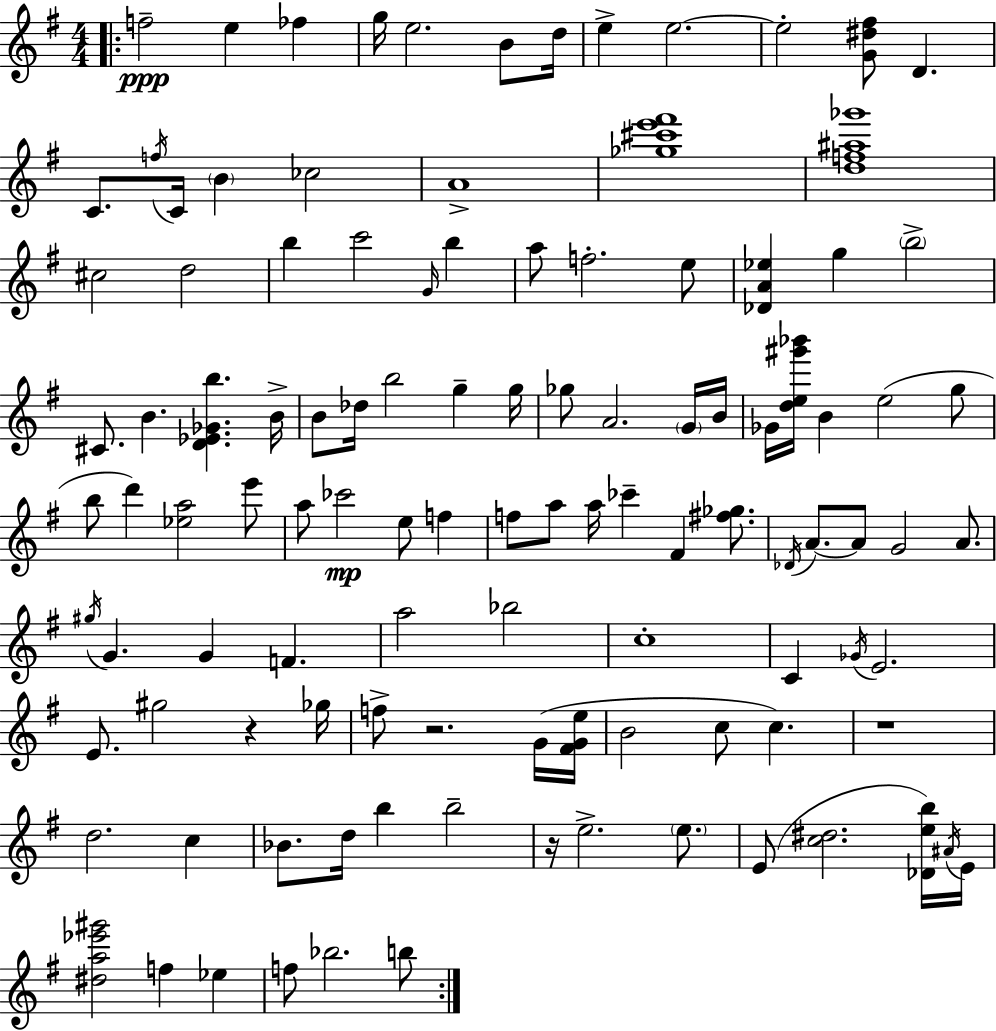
{
  \clef treble
  \numericTimeSignature
  \time 4/4
  \key e \minor
  \repeat volta 2 { \bar ".|:" f''2--\ppp e''4 fes''4 | g''16 e''2. b'8 d''16 | e''4-> e''2.~ | e''2-. <g' dis'' fis''>8 d'4. | \break c'8. \acciaccatura { f''16 } c'16 \parenthesize b'4 ces''2 | a'1-> | <ges'' cis''' e''' fis'''>1 | <d'' f'' ais'' ges'''>1 | \break cis''2 d''2 | b''4 c'''2 \grace { g'16 } b''4 | a''8 f''2.-. e''8 | <des' a' ees''>4 g''4 \parenthesize b''2-> | \break cis'8. b'4. <d' ees' ges' b''>4. b'16-> | b'8 des''16 b''2 g''4-- g''16 | ges''8 a'2. \parenthesize g'16 b'16 | ges'16 <d'' e'' gis''' bes'''>16 b'4 e''2( g''8 | \break b''8 d'''4) <ees'' a''>2 e'''8 | a''8 ces'''2\mp e''8 f''4 | f''8 a''8 a''16 ces'''4-- fis'4 <fis'' ges''>8. | \acciaccatura { des'16 } a'8.~ a'8 g'2 a'8. | \break \acciaccatura { gis''16 } g'4. g'4 f'4. | a''2 bes''2 | c''1-. | c'4 \acciaccatura { ges'16 } e'2. | \break e'8. gis''2 r4 ges''16 | f''8-> r2. g'16( <fis' g' e''>16 | b'2 c''8 c''4.) | r1 | \break d''2. c''4 | bes'8. d''16 b''4 b''2-- | r16 e''2.-> \parenthesize e''8. | e'8( <c'' dis''>2. <des' e'' b''>16) \acciaccatura { ais'16 } e'16 | \break <dis'' a'' ees''' gis'''>2 f''4 ees''4 | f''8 bes''2. b''8 | }
}